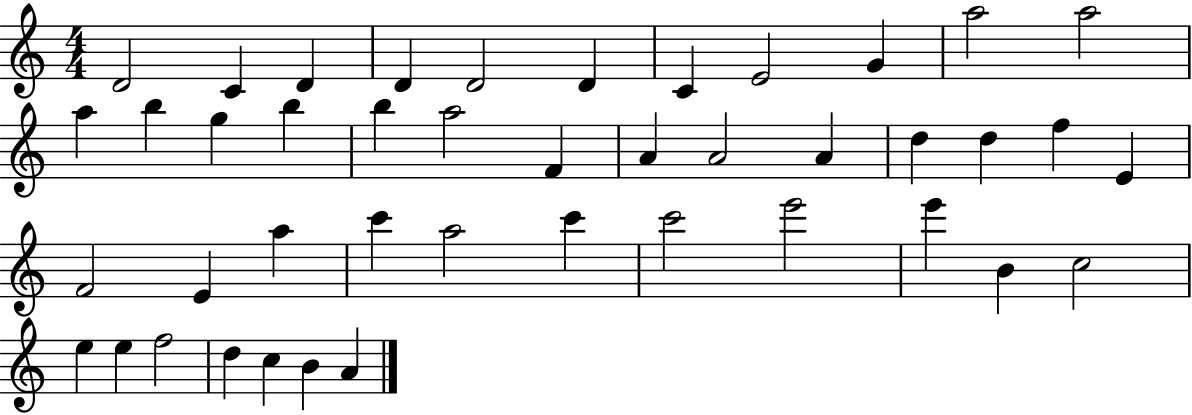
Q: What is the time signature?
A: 4/4